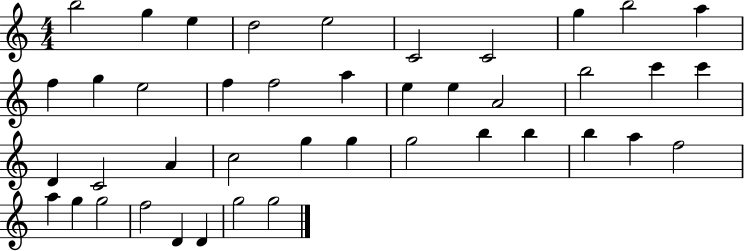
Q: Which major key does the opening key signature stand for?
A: C major